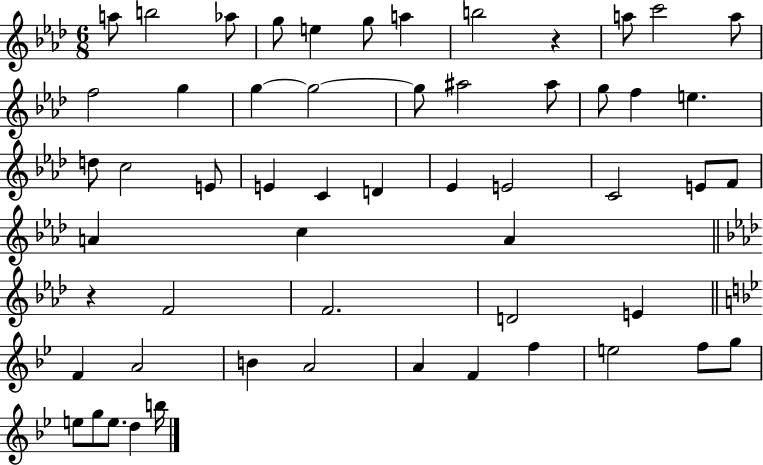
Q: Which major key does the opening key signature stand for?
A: Ab major